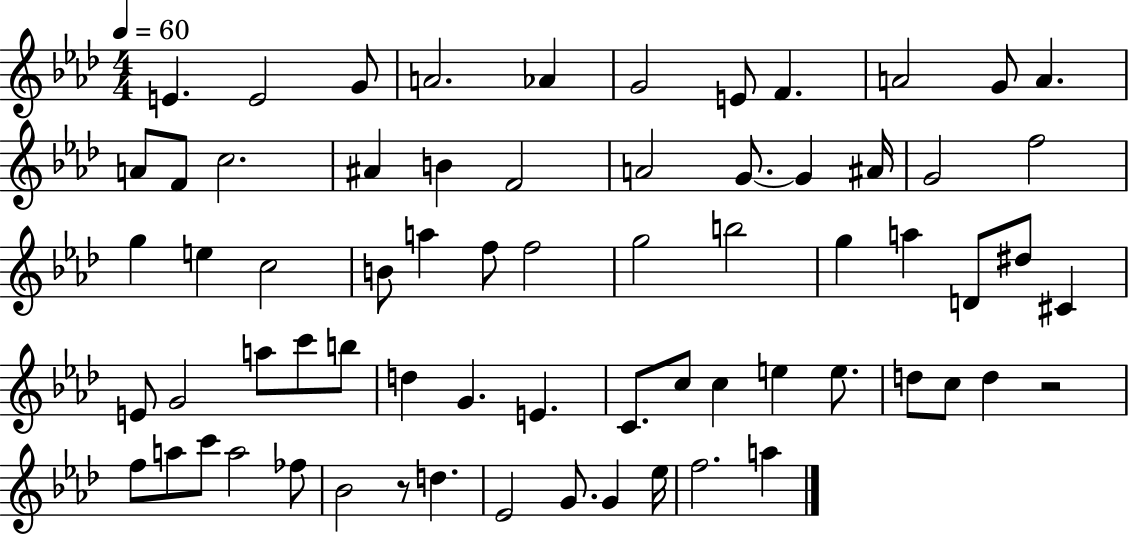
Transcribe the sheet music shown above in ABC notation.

X:1
T:
M:4/4
L:1/8
Q:1/4=60
K:Ab
=E3 =E4 G | =A6 _A2 | G4 =E F3 | =A4 G =A3 |
=A F c6 | ^A2 =B2 F4 | =A4 G3/2- G2 ^A/2 | G4 f4 |
g2 =e2 c4 | =B =a2 f f4 | g4 =b4 | g2 =a2 =D ^d ^C2 |
=E G4 =a c' =b | =d2 G3 =E3 | C3/2 c c2 =e2 =e3/2 | =d c =d2 z4 |
f =a c' =a4 _f | B4 z =d3 | E4 G3/2 G2 e/2 | f6 =a2 |]